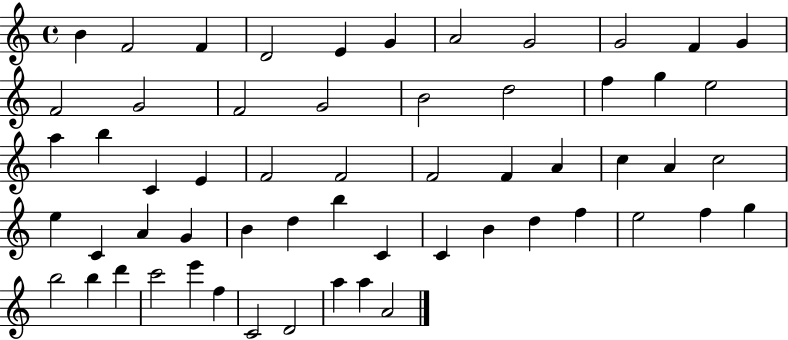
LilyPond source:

{
  \clef treble
  \time 4/4
  \defaultTimeSignature
  \key c \major
  b'4 f'2 f'4 | d'2 e'4 g'4 | a'2 g'2 | g'2 f'4 g'4 | \break f'2 g'2 | f'2 g'2 | b'2 d''2 | f''4 g''4 e''2 | \break a''4 b''4 c'4 e'4 | f'2 f'2 | f'2 f'4 a'4 | c''4 a'4 c''2 | \break e''4 c'4 a'4 g'4 | b'4 d''4 b''4 c'4 | c'4 b'4 d''4 f''4 | e''2 f''4 g''4 | \break b''2 b''4 d'''4 | c'''2 e'''4 f''4 | c'2 d'2 | a''4 a''4 a'2 | \break \bar "|."
}